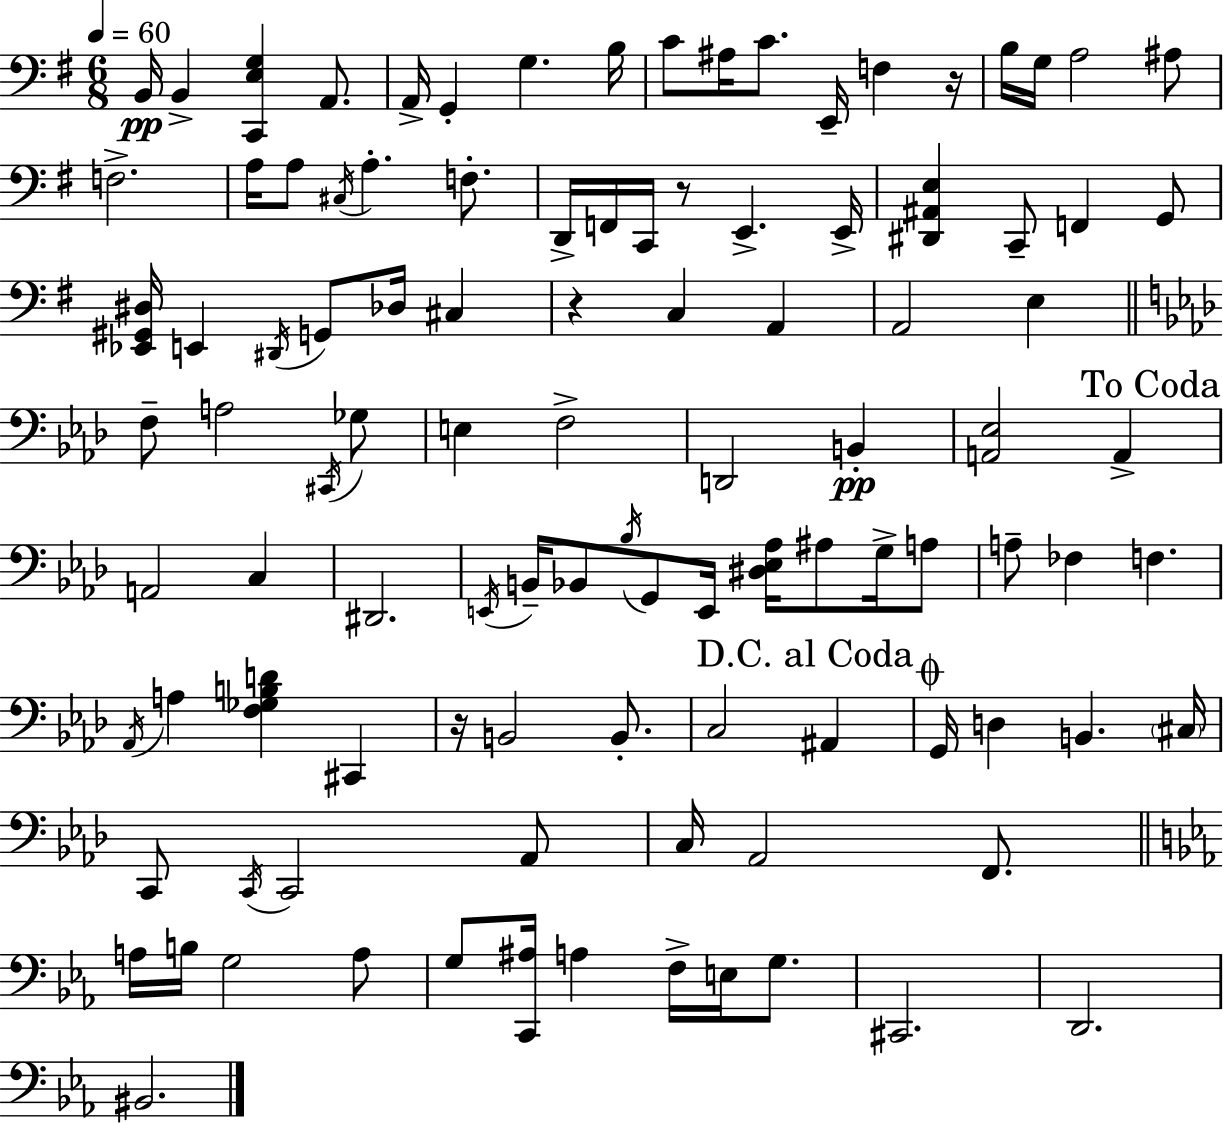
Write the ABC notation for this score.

X:1
T:
M:6/8
L:1/8
Q:1/4=60
K:G clef=bass
!pp!B,,/2 !accent!B,,2 [C,,E,G,]2 A,,3/2 | !accent!A,,/2 .G,,2 G,3 B,/2 | C ^A,/2 C3/2 !tenuto!E,,/2 =F,2 z/2 | B,/2 G,/2 A,4 ^A, |
!accent!=F,6 | A,/2 A, {/^C,/2} .A,3 .=F,3/2 | !accent!D,,/2 =F,,/2 C,,/2 z !accent!E,,3 !accent!E,,/2 | [^D,,^A,,E,]2 !tenuto!C,, =F,,2 G,, |
[_E,,^G,,^D,]/2 =E,,2 {/^D,,/2} =G,, _D,/2 ^C,2 | z2 C,2 A,,2 | A,,4 E,2 ||
K:Fm clef=bass
!tenuto!F, =A,4 {/^C,,/2} _G, | =E,2 !accent!F,4 | =D,,4 !pp!.=B,,2 | [=A,,E,]4 !accent!=A,,2 "^To Coda"|
=A,,4 C,2 | ^D,,6 | {/=E,,/2} !tenuto!=B,,/2 _B,, {/_B,/2} G,, =E,,/2 [^D,_E,A,]/2 ^A, !accent!G,/2 =A, | !tenuto!=A, _F,2 =F,3 |
{/A,,/2} =A,2 [F,_G,=B,=D]2 ^C,,2 | z/2 =B,,4 .=B,,3/2 | C,4 ^A,,2 "^D.C. al Coda"| !coda!G,,/2 =D,2 =B,,3 ^C,/2 |
C,, {/C,,/2} C,,4 A,, | C,/2 A,,4 F,,3/2 ||
K:Eb clef=bass
=A,/2 =B,/2 G,4 =A, | G, [C,,^A,]/2 =A,2 !accent!F,/2 =E,/2 G,3/2 | ^C,,6 | D,,6 |
^B,,6 |]